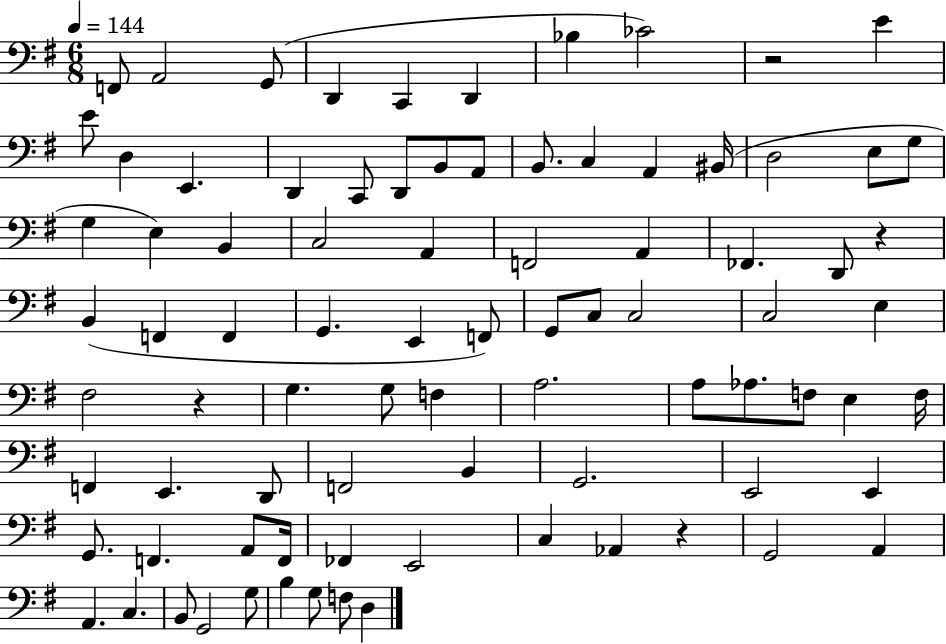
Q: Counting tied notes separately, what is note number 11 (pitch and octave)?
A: D3